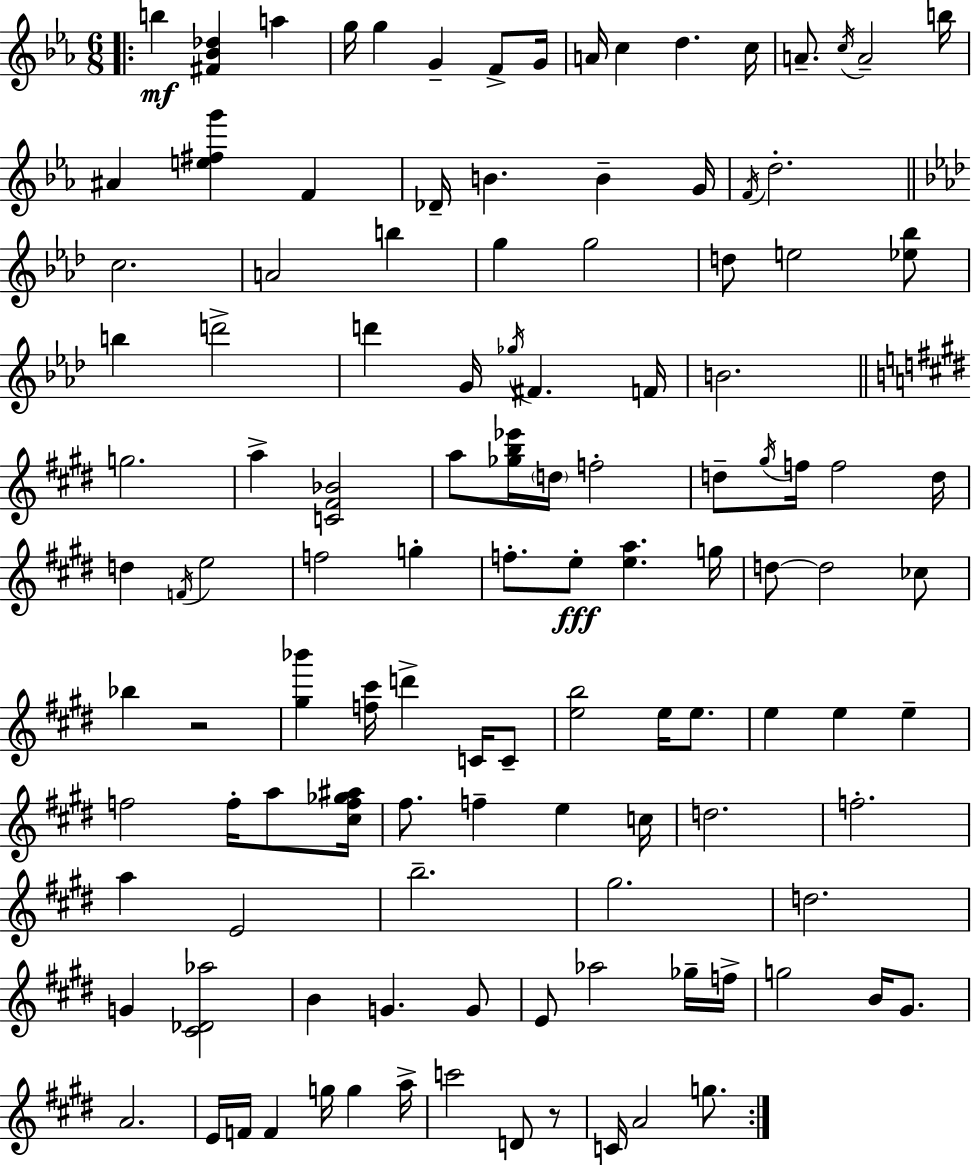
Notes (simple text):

B5/q [F#4,Bb4,Db5]/q A5/q G5/s G5/q G4/q F4/e G4/s A4/s C5/q D5/q. C5/s A4/e. {C5/s} A4/h B5/s A#4/q [E5,F#5,G6]/q F4/q Db4/s B4/q. B4/q G4/s {F4/s} D5/h. C5/h. A4/h B5/q G5/q G5/h D5/e E5/h [Eb5,Bb5]/e B5/q D6/h D6/q G4/s {Gb5/s} F#4/q. F4/s B4/h. G5/h. A5/q [C4,F#4,Bb4]/h A5/e [Gb5,B5,Eb6]/s D5/s F5/h D5/e {G#5/s} F5/s F5/h D5/s D5/q {F4/s} E5/h F5/h G5/q F5/e. E5/e [E5,A5]/q. G5/s D5/e D5/h Cb5/e Bb5/q R/h [G#5,Bb6]/q [F5,C#6]/s D6/q C4/s C4/e [E5,B5]/h E5/s E5/e. E5/q E5/q E5/q F5/h F5/s A5/e [C#5,F5,Gb5,A#5]/s F#5/e. F5/q E5/q C5/s D5/h. F5/h. A5/q E4/h B5/h. G#5/h. D5/h. G4/q [C#4,Db4,Ab5]/h B4/q G4/q. G4/e E4/e Ab5/h Gb5/s F5/s G5/h B4/s G#4/e. A4/h. E4/s F4/s F4/q G5/s G5/q A5/s C6/h D4/e R/e C4/s A4/h G5/e.